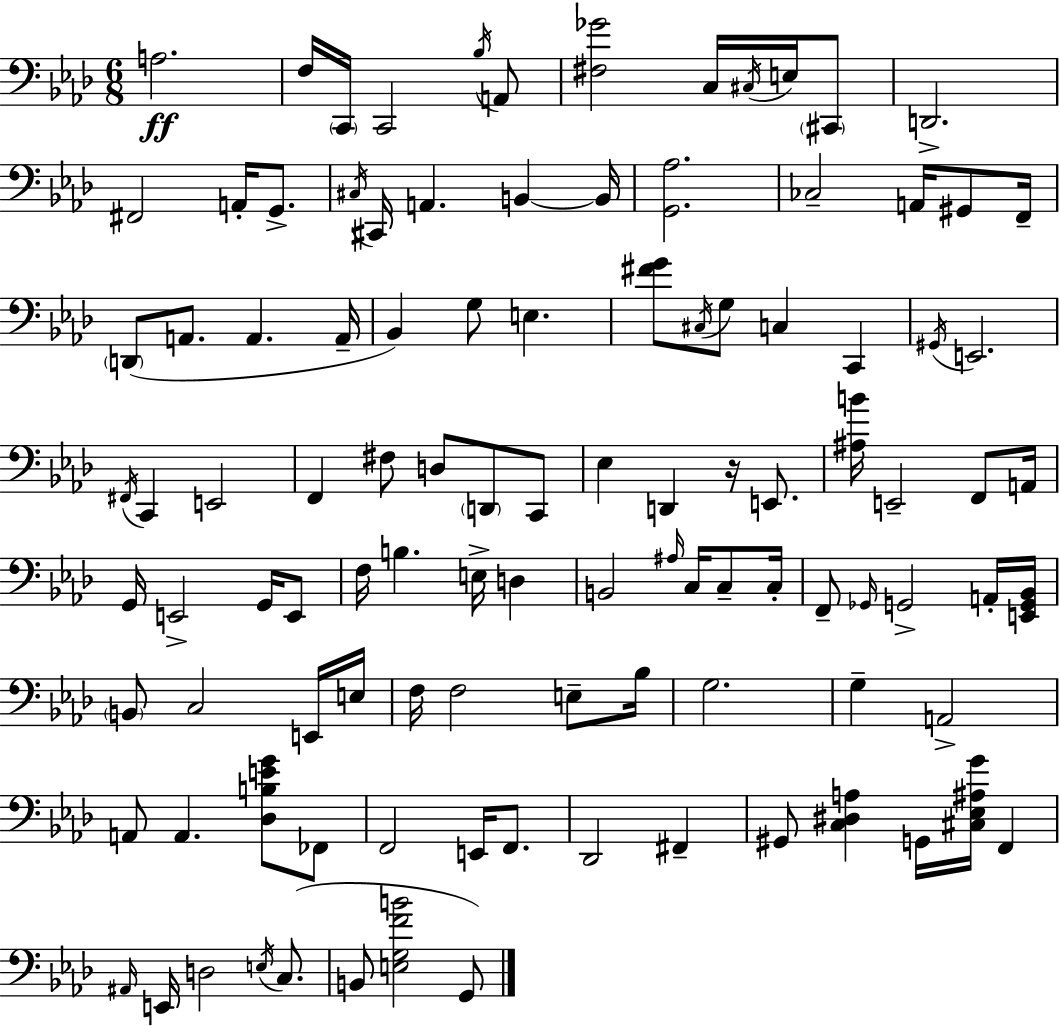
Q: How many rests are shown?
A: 1